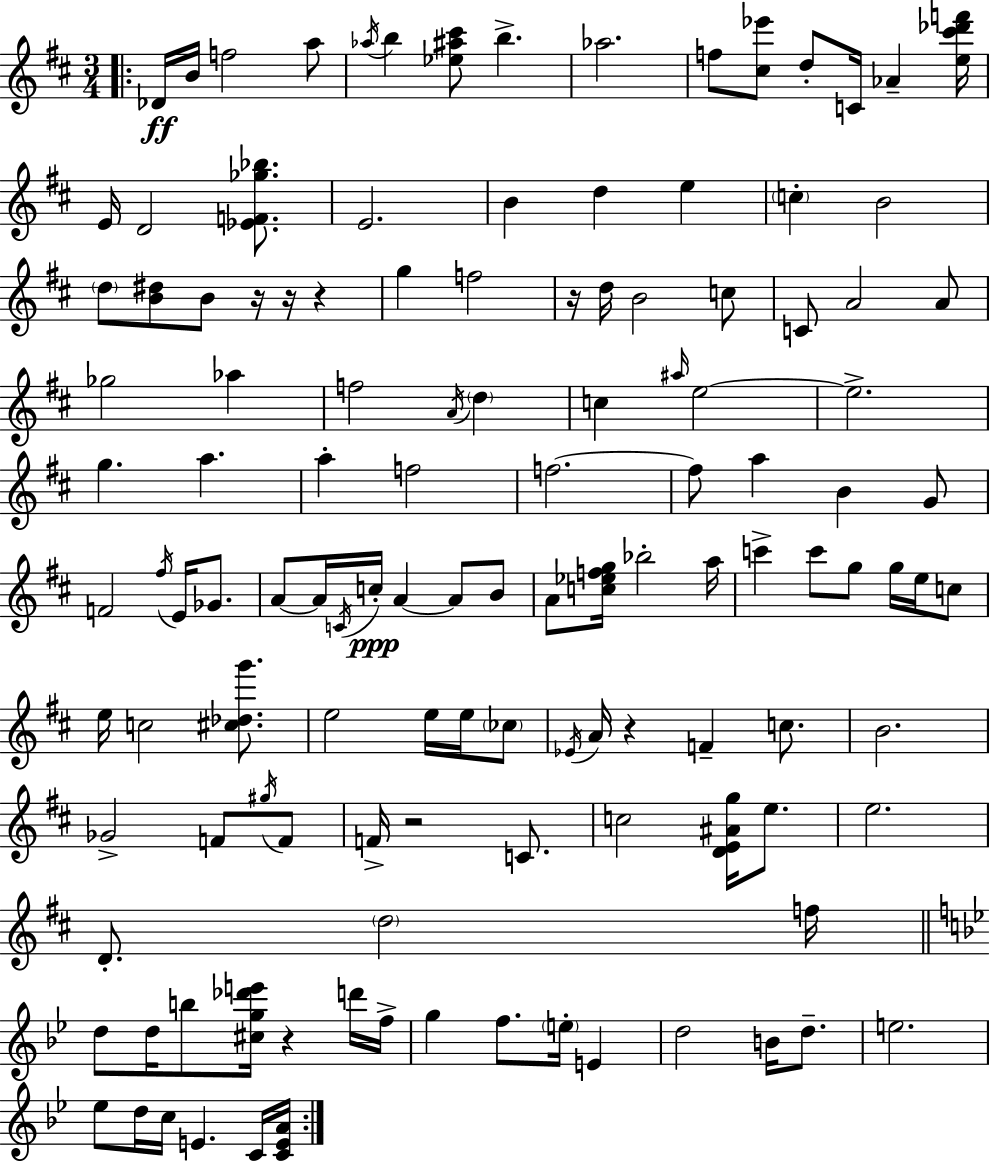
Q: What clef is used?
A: treble